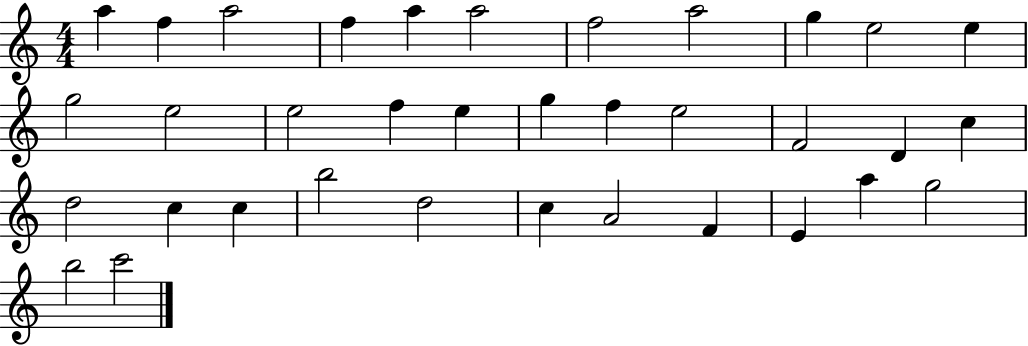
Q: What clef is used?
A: treble